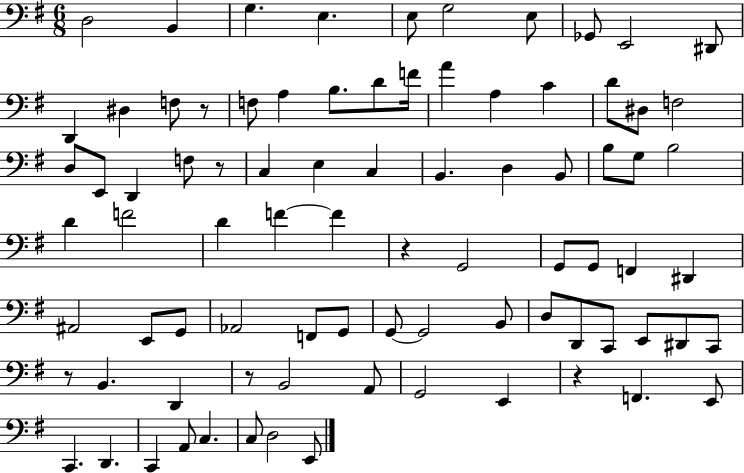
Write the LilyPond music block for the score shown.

{
  \clef bass
  \numericTimeSignature
  \time 6/8
  \key g \major
  d2 b,4 | g4. e4. | e8 g2 e8 | ges,8 e,2 dis,8 | \break d,4 dis4 f8 r8 | f8 a4 b8. d'8 f'16 | a'4 a4 c'4 | d'8 dis8 f2 | \break d8 e,8 d,4 f8 r8 | c4 e4 c4 | b,4. d4 b,8 | b8 g8 b2 | \break d'4 f'2 | d'4 f'4~ f'4 | r4 g,2 | g,8 g,8 f,4 dis,4 | \break ais,2 e,8 g,8 | aes,2 f,8 g,8 | g,8~ g,2 b,8 | d8 d,8 c,8 e,8 dis,8 c,8 | \break r8 b,4. d,4 | r8 b,2 a,8 | g,2 e,4 | r4 f,4. e,8 | \break c,4. d,4. | c,4 a,8 c4. | c8 d2 e,8 | \bar "|."
}